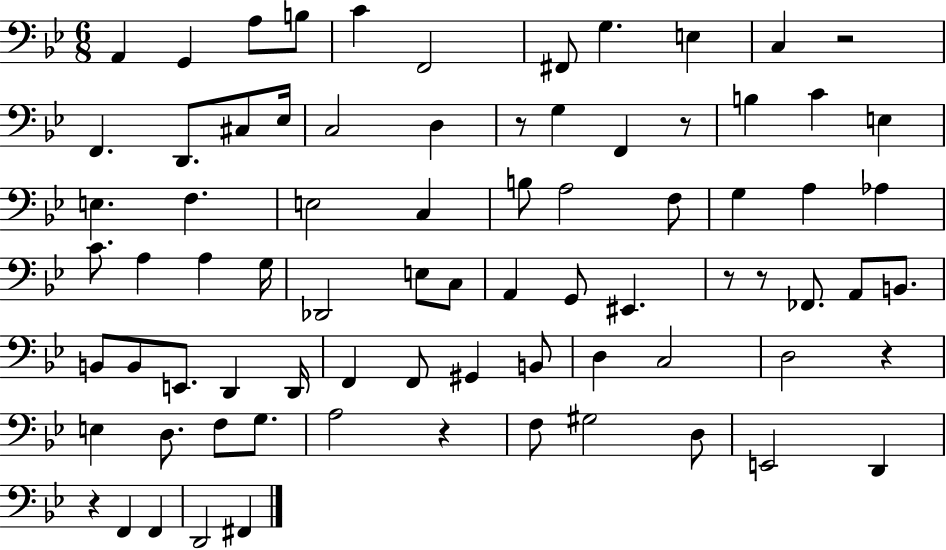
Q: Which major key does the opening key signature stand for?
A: Bb major